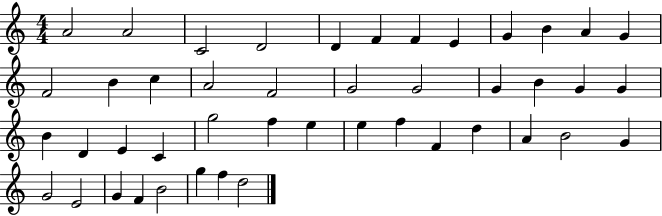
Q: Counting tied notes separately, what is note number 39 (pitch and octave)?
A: E4